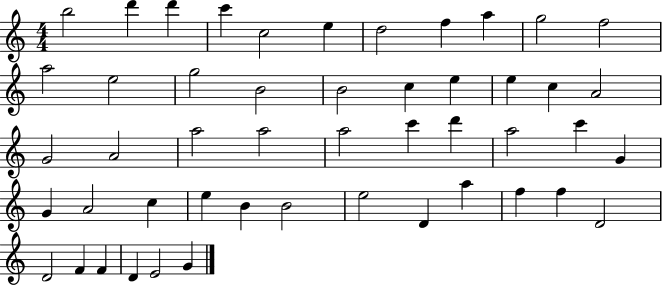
B5/h D6/q D6/q C6/q C5/h E5/q D5/h F5/q A5/q G5/h F5/h A5/h E5/h G5/h B4/h B4/h C5/q E5/q E5/q C5/q A4/h G4/h A4/h A5/h A5/h A5/h C6/q D6/q A5/h C6/q G4/q G4/q A4/h C5/q E5/q B4/q B4/h E5/h D4/q A5/q F5/q F5/q D4/h D4/h F4/q F4/q D4/q E4/h G4/q